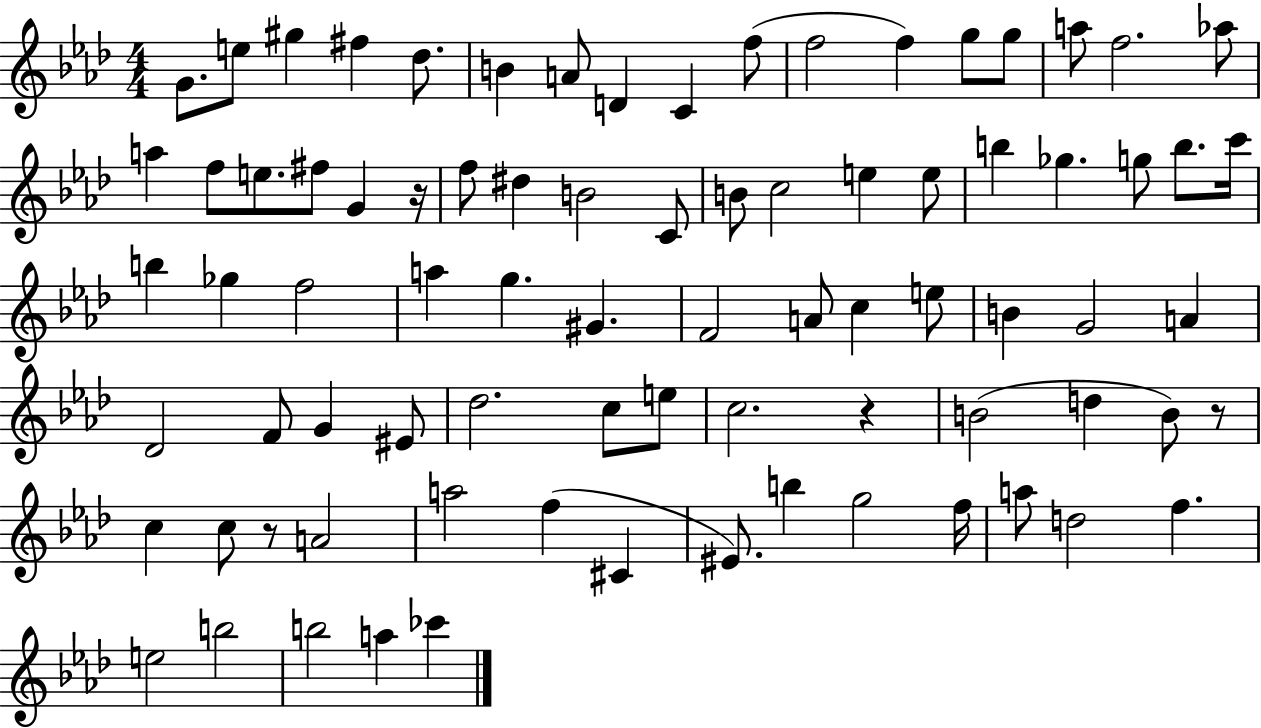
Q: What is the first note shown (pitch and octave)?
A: G4